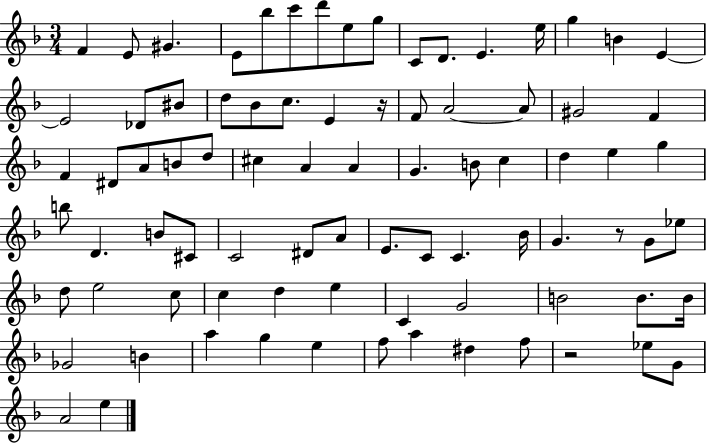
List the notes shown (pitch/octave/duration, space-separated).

F4/q E4/e G#4/q. E4/e Bb5/e C6/e D6/e E5/e G5/e C4/e D4/e. E4/q. E5/s G5/q B4/q E4/q E4/h Db4/e B#4/e D5/e Bb4/e C5/e. E4/q R/s F4/e A4/h A4/e G#4/h F4/q F4/q D#4/e A4/e B4/e D5/e C#5/q A4/q A4/q G4/q. B4/e C5/q D5/q E5/q G5/q B5/e D4/q. B4/e C#4/e C4/h D#4/e A4/e E4/e. C4/e C4/q. Bb4/s G4/q. R/e G4/e Eb5/e D5/e E5/h C5/e C5/q D5/q E5/q C4/q G4/h B4/h B4/e. B4/s Gb4/h B4/q A5/q G5/q E5/q F5/e A5/q D#5/q F5/e R/h Eb5/e G4/e A4/h E5/q